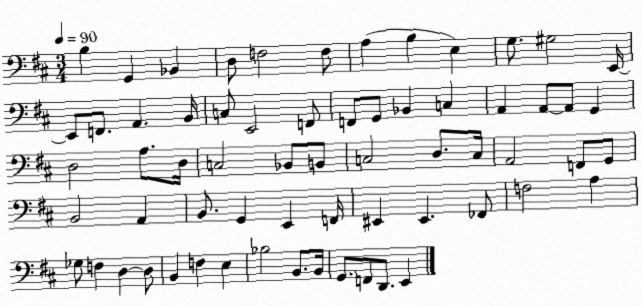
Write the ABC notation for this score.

X:1
T:
M:3/4
L:1/8
Q:1/4=90
K:D clef=bass
B,2 G,,2 _B,,2 | D, =F,4 =F, | (A,2 B,2 E,2) | G,3/2 ^G,4 E,,/2- |
E,, =F,,3/2 A,,3 B,,/2 | =C, E,,4 =F,, | =F,, G,, _B,,2 =C,2 | A,,2 A,,- A,, G,,2 |
D,4 A,3/2 D,/2 | =C,4 _B,, =B,, | =C,4 D,3/2 =C,/2 | A,,4 =F,, G,, |
B,,4 A,,2 | B,,3/2 G,,2 E,,2 =F,,/2 | ^E,,2 ^E,,3 _F,, | =F,4 A,2 |
_G, =F,2 D,2- D, | B,,2 =F,2 E,2 | _B,4 =B,,3/2 =B,,/2 | G,,3/2 =F,, D,,3/2 E,,2 |]